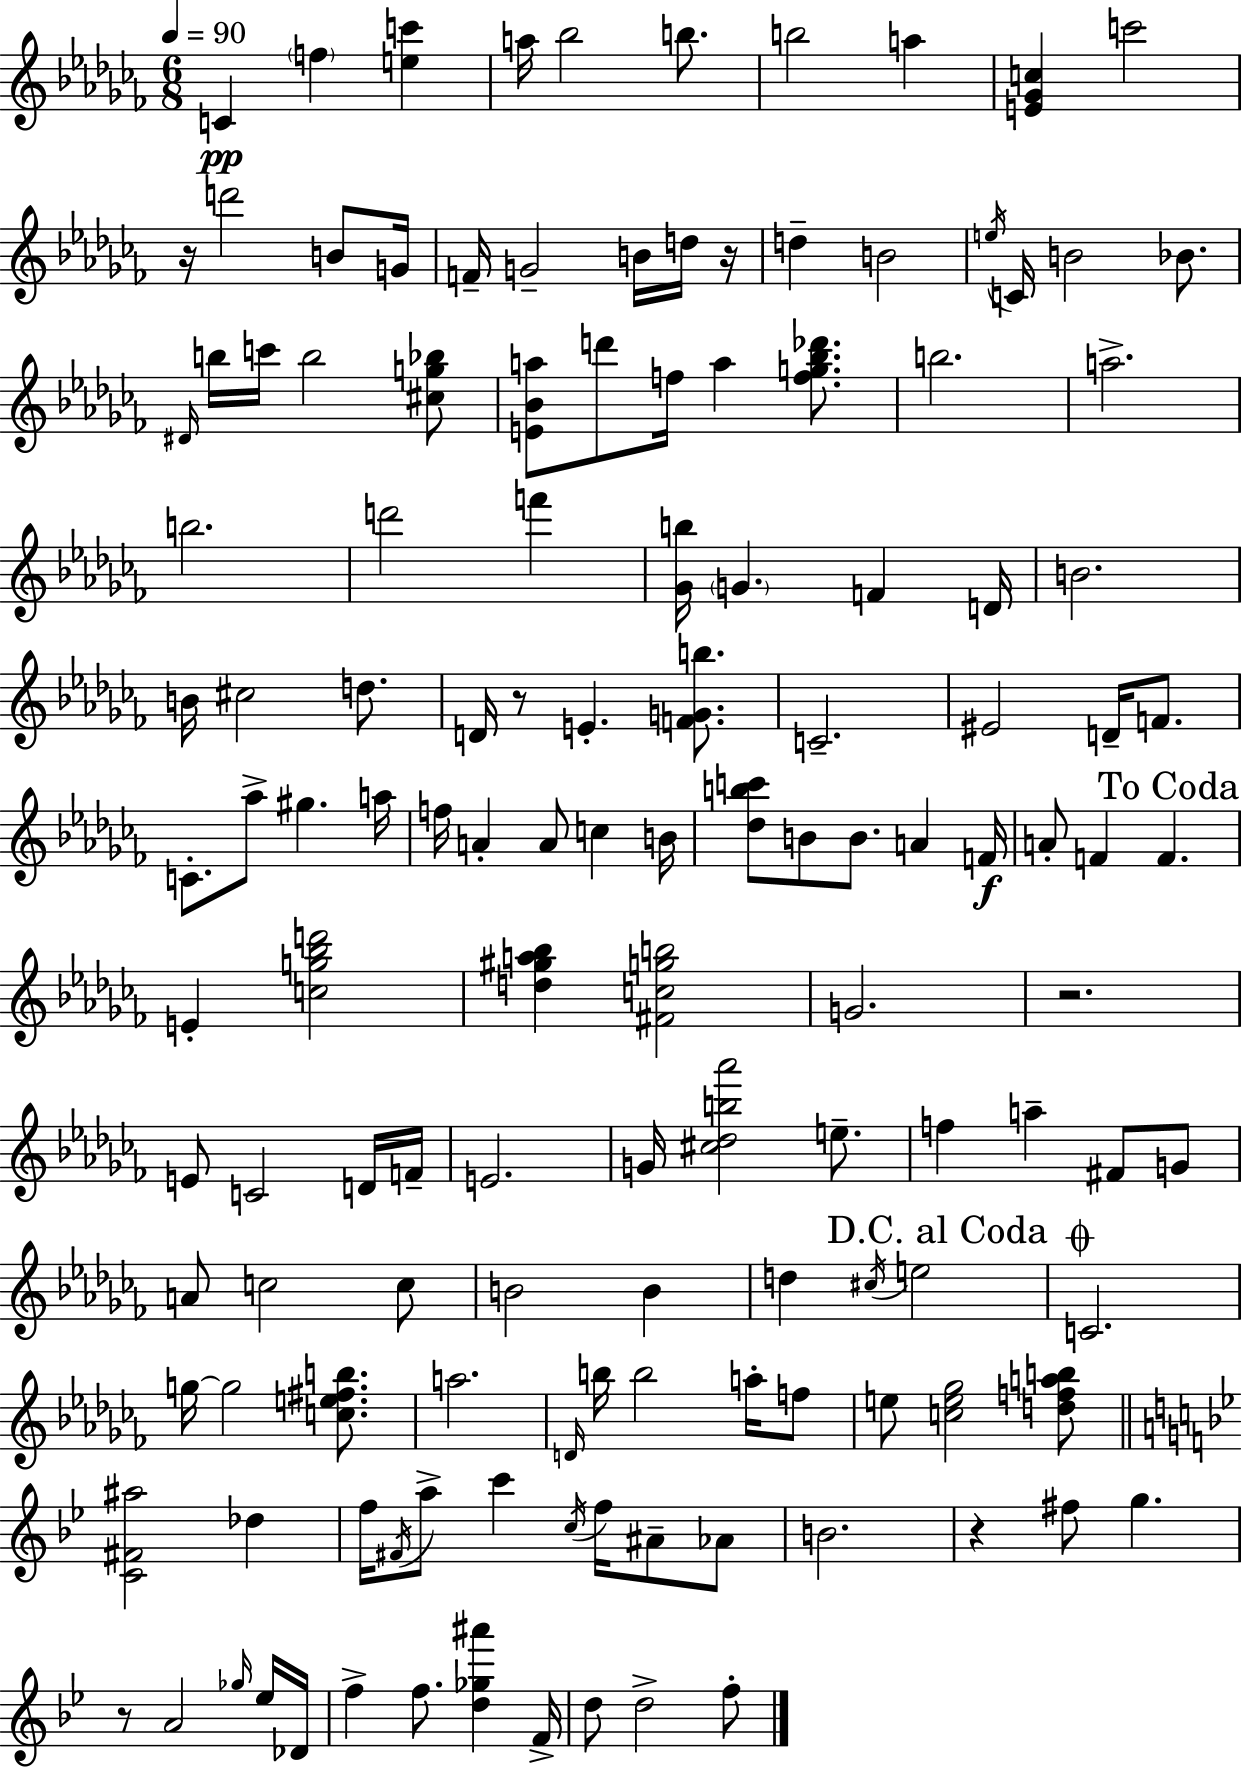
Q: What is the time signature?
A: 6/8